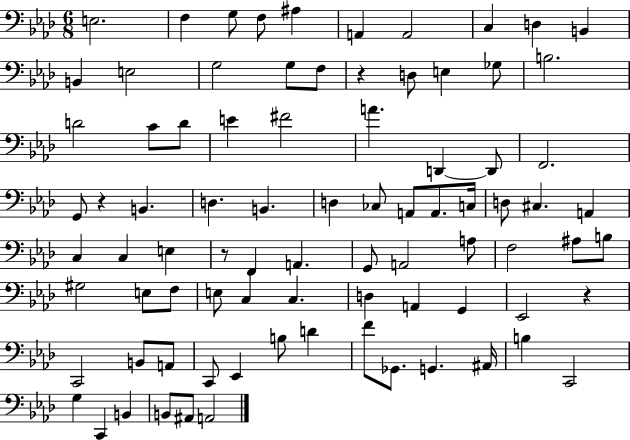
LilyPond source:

{
  \clef bass
  \numericTimeSignature
  \time 6/8
  \key aes \major
  e2. | f4 g8 f8 ais4 | a,4 a,2 | c4 d4 b,4 | \break b,4 e2 | g2 g8 f8 | r4 d8 e4 ges8 | b2. | \break d'2 c'8 d'8 | e'4 fis'2 | a'4. d,4~ d,8 | f,2. | \break g,8 r4 b,4. | d4. b,4. | d4 ces8 a,8 a,8. c16 | d8 cis4. a,4 | \break c4 c4 e4 | r8 f,4 a,4. | g,8 a,2 a8 | f2 ais8 b8 | \break gis2 e8 f8 | e8 c4 c4. | d4 a,4 g,4 | ees,2 r4 | \break c,2 b,8 a,8 | c,8 ees,4 b8 d'4 | f'8 ges,8. g,4. ais,16 | b4 c,2 | \break g4 c,4 b,4 | b,8 ais,8 a,2 | \bar "|."
}